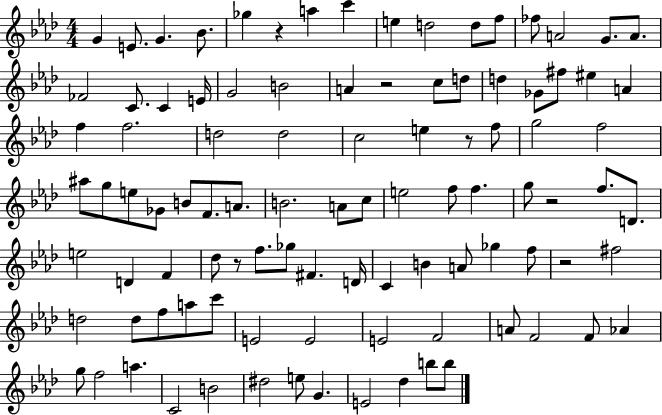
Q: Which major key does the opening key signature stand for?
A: Ab major